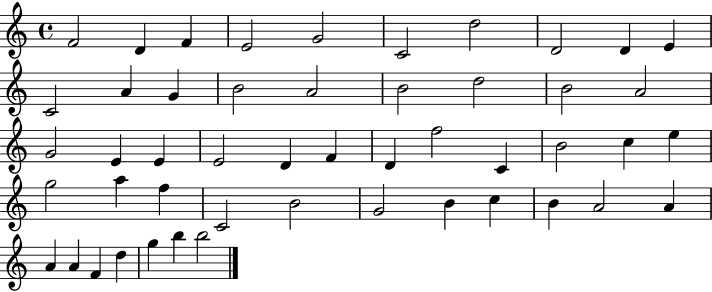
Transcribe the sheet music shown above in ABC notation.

X:1
T:
M:C
L:1/8
K:C
F4 D2 F2 | E4 G4 | C4 d4 | D4 D2 E2 |
C4 A2 G2 | B4 A4 | B4 d4 | B4 A4 |
G4 E2 E2 | E4 D2 F2 | D2 f4 C2 | B4 c2 e2 |
g4 a2 f2 | C4 B4 | G4 B2 c2 | B2 A4 A2 |
A2 A2 F2 d2 | g2 b2 b4 |]